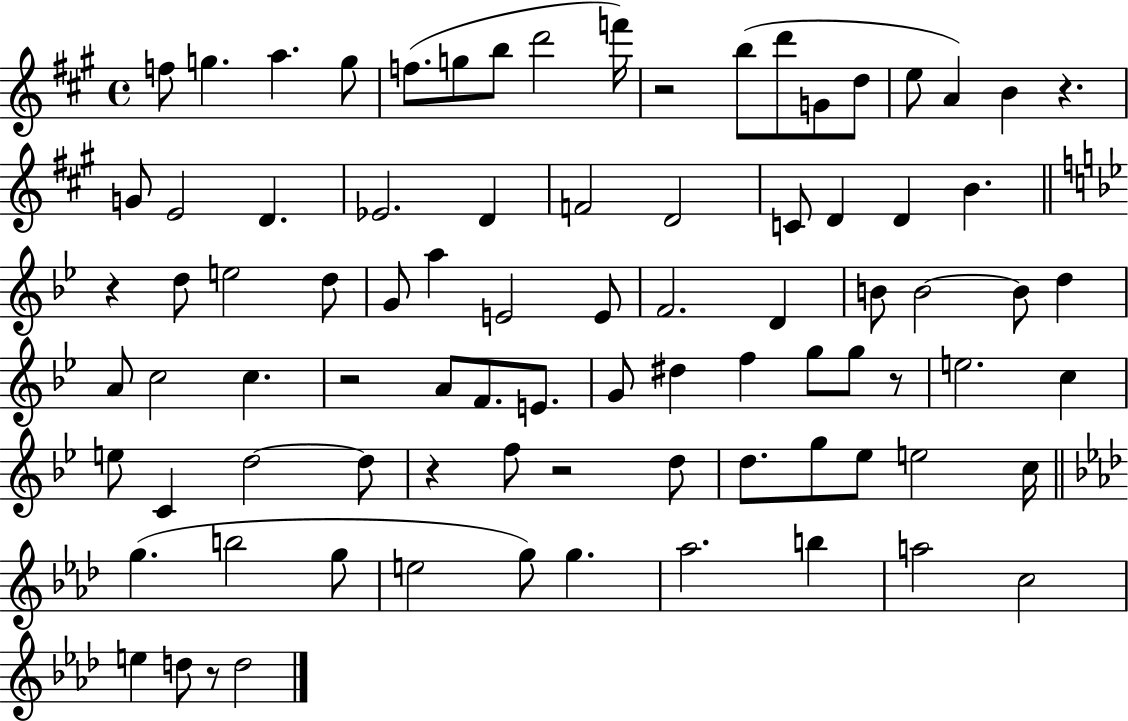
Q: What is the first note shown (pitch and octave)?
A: F5